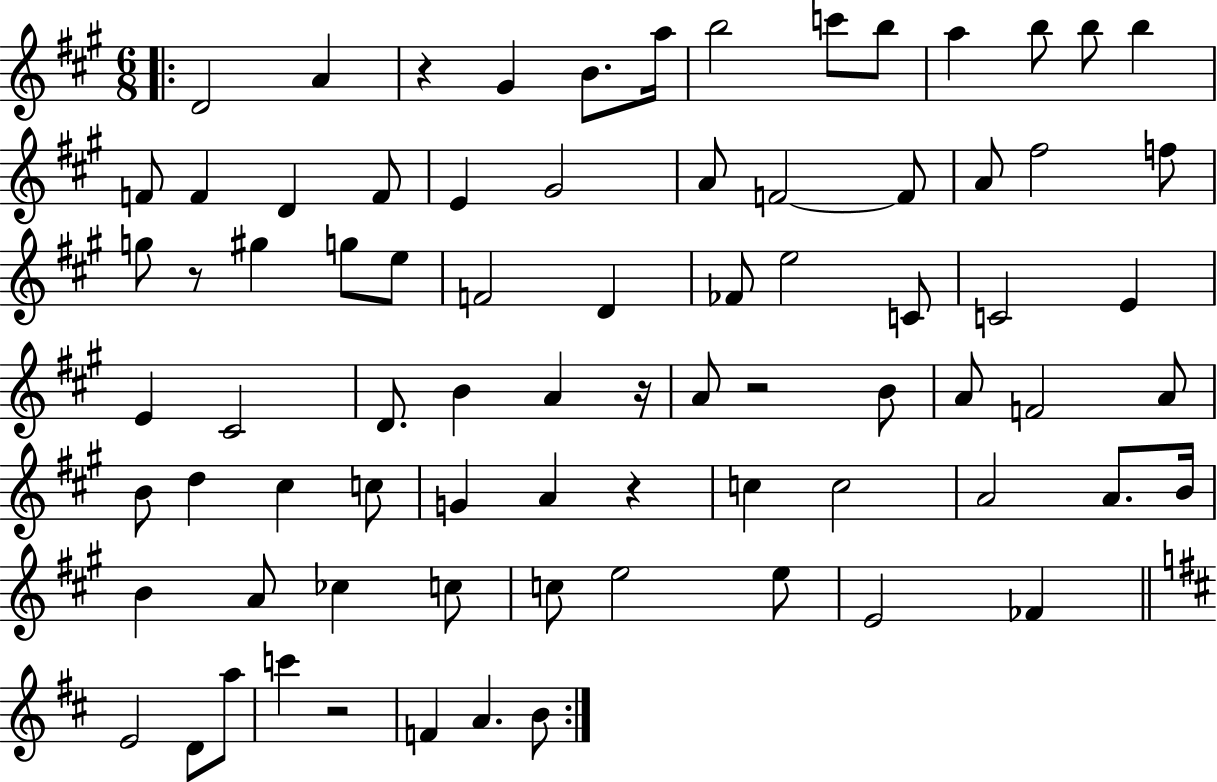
{
  \clef treble
  \numericTimeSignature
  \time 6/8
  \key a \major
  \repeat volta 2 { \bar ".|:" d'2 a'4 | r4 gis'4 b'8. a''16 | b''2 c'''8 b''8 | a''4 b''8 b''8 b''4 | \break f'8 f'4 d'4 f'8 | e'4 gis'2 | a'8 f'2~ f'8 | a'8 fis''2 f''8 | \break g''8 r8 gis''4 g''8 e''8 | f'2 d'4 | fes'8 e''2 c'8 | c'2 e'4 | \break e'4 cis'2 | d'8. b'4 a'4 r16 | a'8 r2 b'8 | a'8 f'2 a'8 | \break b'8 d''4 cis''4 c''8 | g'4 a'4 r4 | c''4 c''2 | a'2 a'8. b'16 | \break b'4 a'8 ces''4 c''8 | c''8 e''2 e''8 | e'2 fes'4 | \bar "||" \break \key b \minor e'2 d'8 a''8 | c'''4 r2 | f'4 a'4. b'8 | }
}